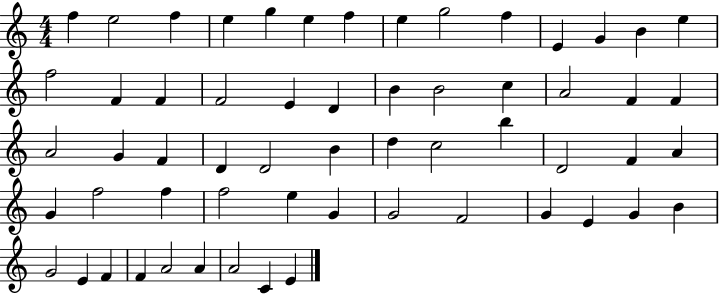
X:1
T:
M:4/4
L:1/8
K:C
f2 e4 f2 | e2 g2 e2 f2 | e2 g4 f2 | E2 G2 B2 e2 |
f4 F2 F2 | F4 E2 D2 | B2 B4 c2 | A4 F2 F2 |
A4 G2 F2 | D2 D4 B2 | d2 c4 b2 | D4 F2 A2 |
G2 f4 f2 | f4 e2 G2 | G4 F4 | G2 E2 G2 B2 |
G4 E2 F2 | F2 A4 A2 | A4 C2 E2 |]